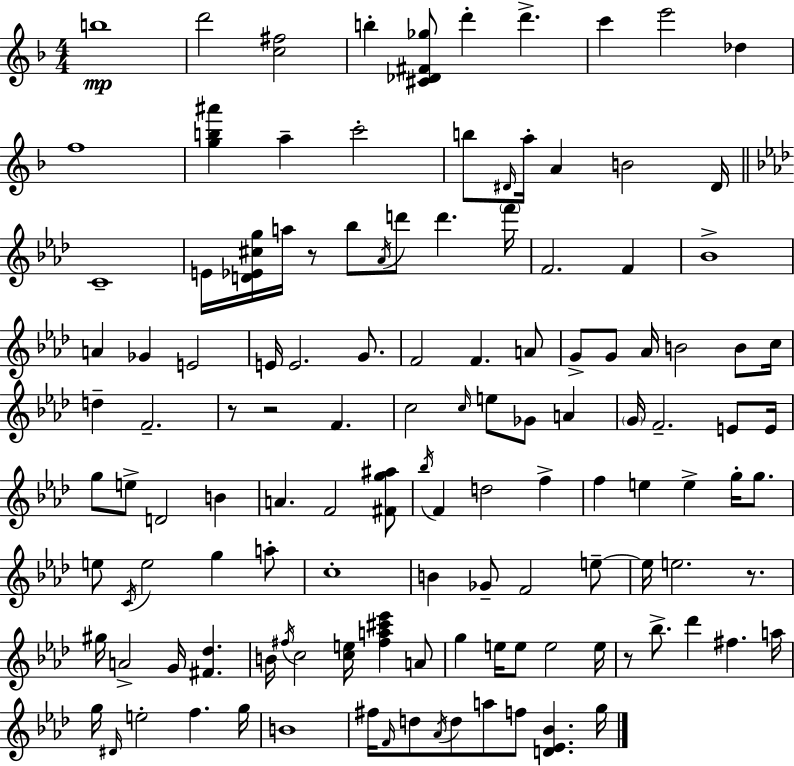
{
  \clef treble
  \numericTimeSignature
  \time 4/4
  \key f \major
  b''1\mp | d'''2 <c'' fis''>2 | b''4-. <cis' des' fis' ges''>8 d'''4-. d'''4.-> | c'''4 e'''2 des''4 | \break f''1 | <g'' b'' ais'''>4 a''4-- c'''2-. | b''8 \grace { dis'16 } a''16-. a'4 b'2 dis'16 | \bar "||" \break \key f \minor c'1-- | e'16 <d' ees' cis'' g''>16 a''16 r8 bes''8 \acciaccatura { aes'16 } d'''8 d'''4. \parenthesize f'''16 | f'2. f'4 | bes'1-> | \break a'4 ges'4 e'2 | e'16 e'2. g'8. | f'2 f'4. a'8 | g'8-> g'8 aes'16 b'2 b'8 c''16 | \break d''4-- f'2.-- | r8 r2 f'4. | c''2 \grace { c''16 } e''8 ges'8 a'4 | \parenthesize g'16 f'2.-- e'8 e'16 | \break g''8 e''8-> d'2 b'4 | a'4. f'2 <fis' g'' ais''>8 | \acciaccatura { bes''16 } f'4 d''2 f''4-> | f''4 e''4 e''4-> g''16-. g''8. | \break e''8 \acciaccatura { c'16 } e''2 g''4 a''8-. | c''1-. | b'4 ges'8-- f'2 e''8--~ | e''16 e''2. r8. | \break gis''16 a'2-> g'16 <fis' des''>4. | b'16 \acciaccatura { fis''16 } c''2 <c'' e''>16 <fis'' a'' cis''' ees'''>4 a'8 | g''4 e''16 e''8 e''2 e''16 | r8 bes''8.-> des'''4 fis''4. a''16 | \break g''16 \grace { dis'16 } e''2-. f''4. g''16 | b'1 | fis''16 \grace { f'16 } d''8 \acciaccatura { aes'16 } d''8 a''8 f''8 <d' ees' bes'>4. g''16 | \bar "|."
}